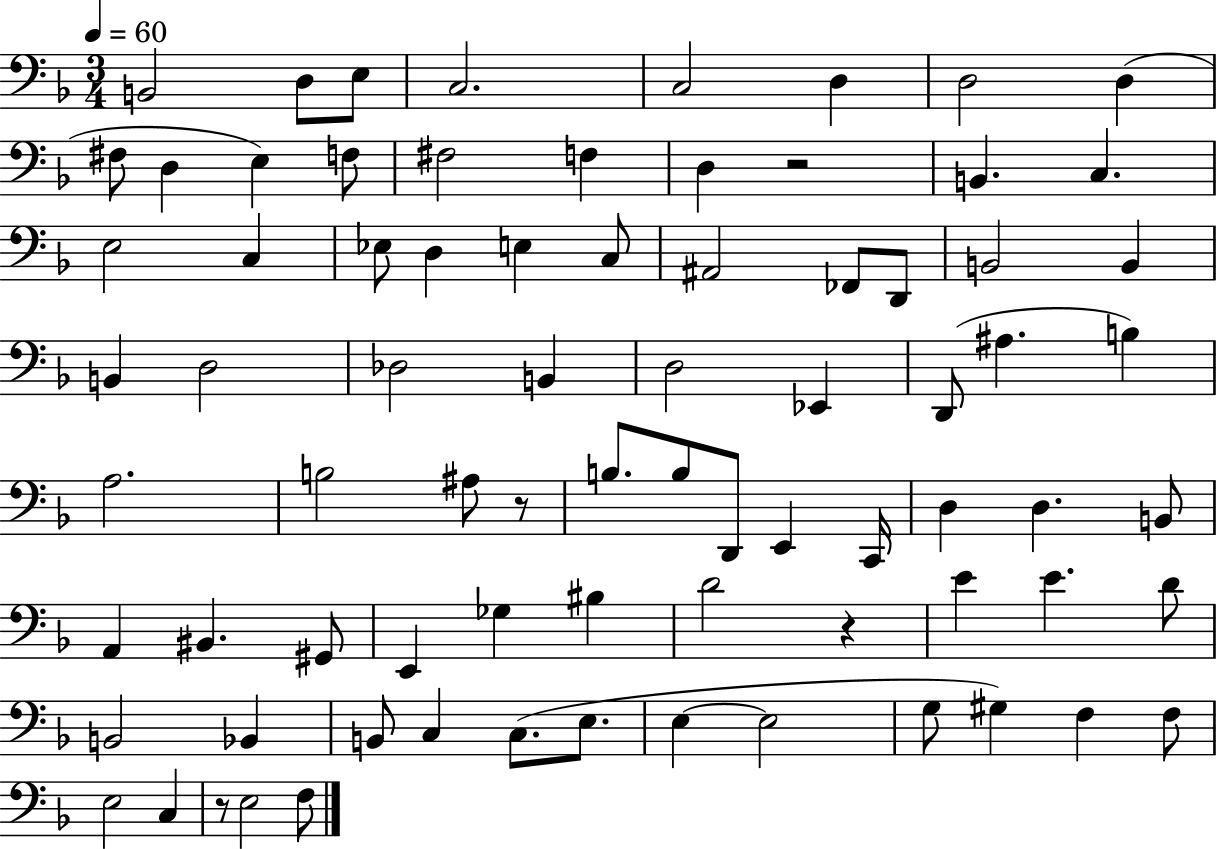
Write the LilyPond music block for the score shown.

{
  \clef bass
  \numericTimeSignature
  \time 3/4
  \key f \major
  \tempo 4 = 60
  b,2 d8 e8 | c2. | c2 d4 | d2 d4( | \break fis8 d4 e4) f8 | fis2 f4 | d4 r2 | b,4. c4. | \break e2 c4 | ees8 d4 e4 c8 | ais,2 fes,8 d,8 | b,2 b,4 | \break b,4 d2 | des2 b,4 | d2 ees,4 | d,8( ais4. b4) | \break a2. | b2 ais8 r8 | b8. b8 d,8 e,4 c,16 | d4 d4. b,8 | \break a,4 bis,4. gis,8 | e,4 ges4 bis4 | d'2 r4 | e'4 e'4. d'8 | \break b,2 bes,4 | b,8 c4 c8.( e8. | e4~ e2 | g8 gis4) f4 f8 | \break e2 c4 | r8 e2 f8 | \bar "|."
}